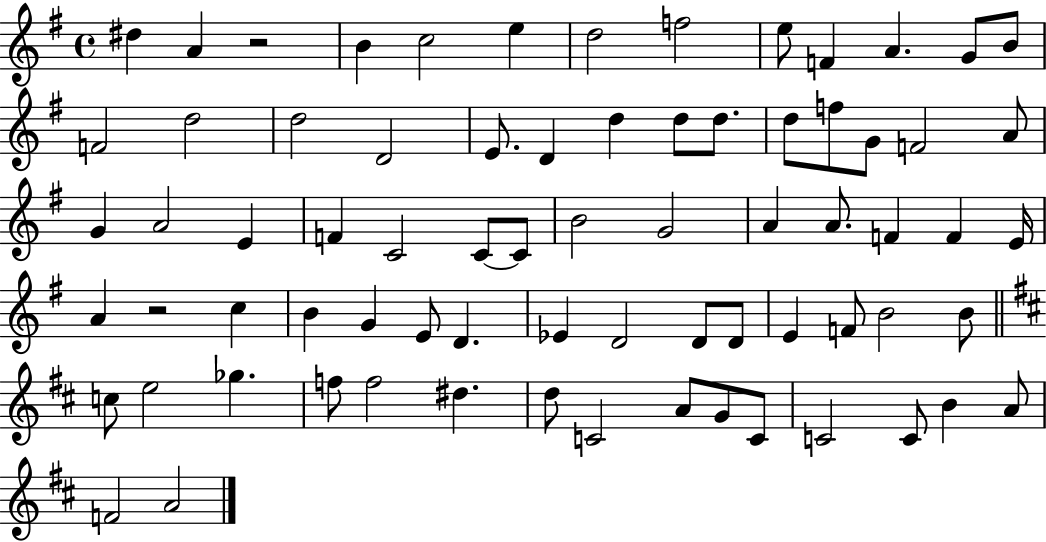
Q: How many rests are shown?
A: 2